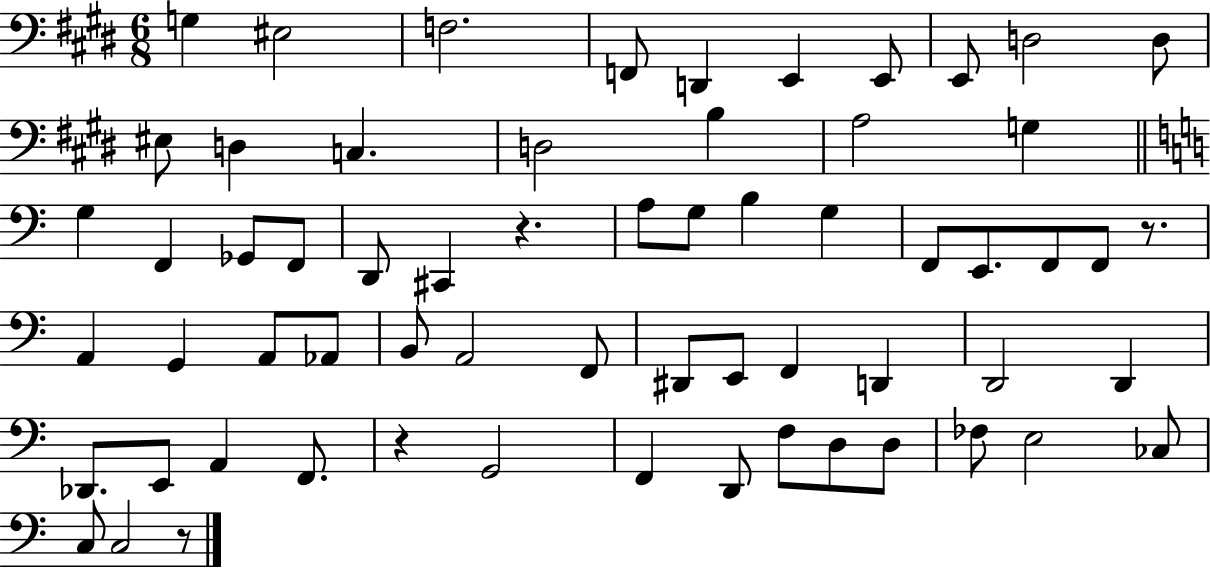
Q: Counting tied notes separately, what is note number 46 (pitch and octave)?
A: E2